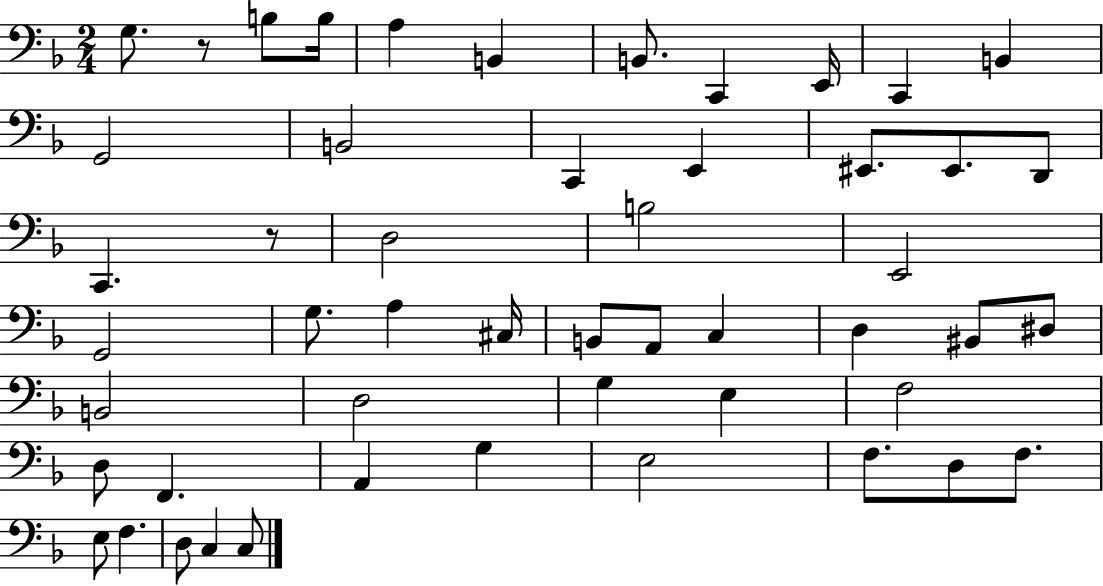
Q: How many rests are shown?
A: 2